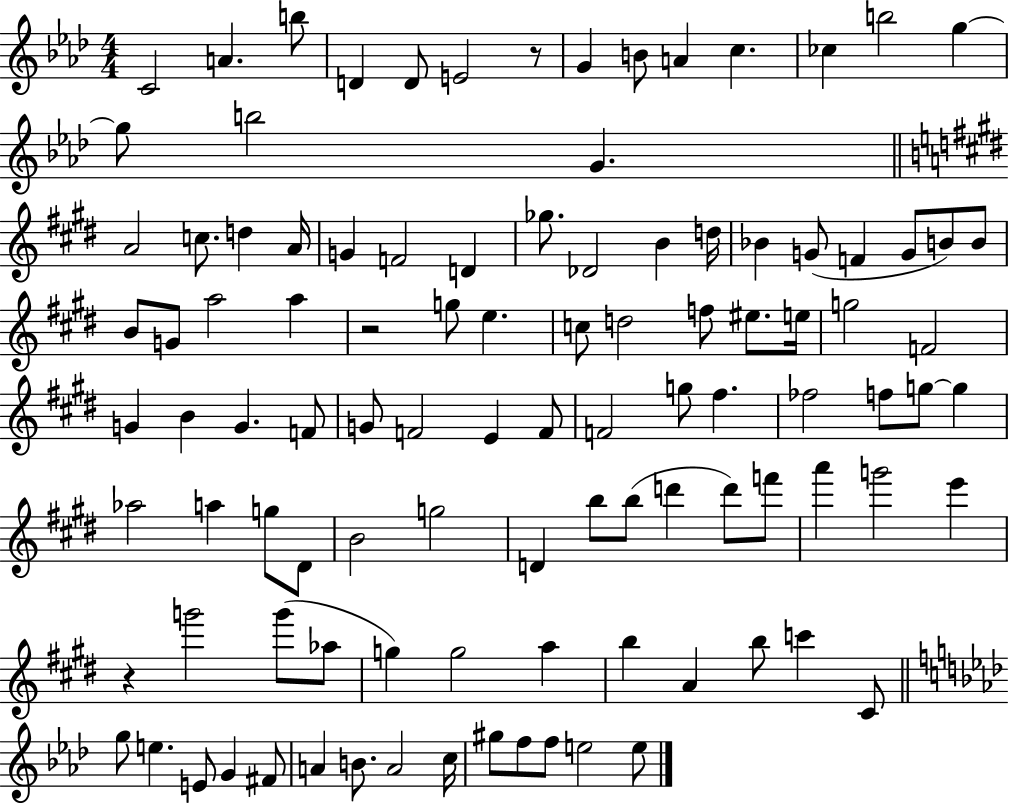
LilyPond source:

{
  \clef treble
  \numericTimeSignature
  \time 4/4
  \key aes \major
  c'2 a'4. b''8 | d'4 d'8 e'2 r8 | g'4 b'8 a'4 c''4. | ces''4 b''2 g''4~ | \break g''8 b''2 g'4. | \bar "||" \break \key e \major a'2 c''8. d''4 a'16 | g'4 f'2 d'4 | ges''8. des'2 b'4 d''16 | bes'4 g'8( f'4 g'8 b'8) b'8 | \break b'8 g'8 a''2 a''4 | r2 g''8 e''4. | c''8 d''2 f''8 eis''8. e''16 | g''2 f'2 | \break g'4 b'4 g'4. f'8 | g'8 f'2 e'4 f'8 | f'2 g''8 fis''4. | fes''2 f''8 g''8~ g''4 | \break aes''2 a''4 g''8 dis'8 | b'2 g''2 | d'4 b''8 b''8( d'''4 d'''8) f'''8 | a'''4 g'''2 e'''4 | \break r4 g'''2 g'''8( aes''8 | g''4) g''2 a''4 | b''4 a'4 b''8 c'''4 cis'8 | \bar "||" \break \key f \minor g''8 e''4. e'8 g'4 fis'8 | a'4 b'8. a'2 c''16 | gis''8 f''8 f''8 e''2 e''8 | \bar "|."
}